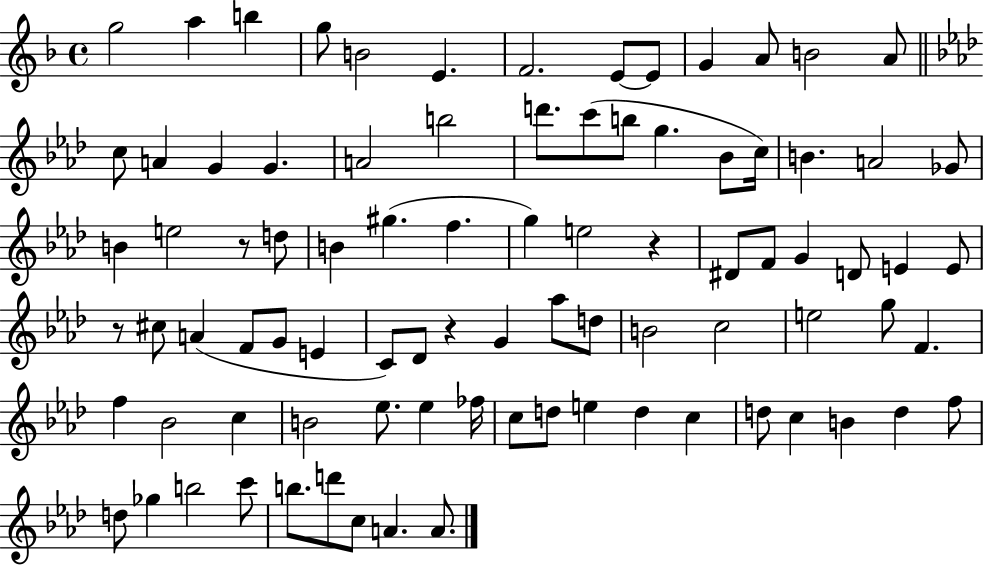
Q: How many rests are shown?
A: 4